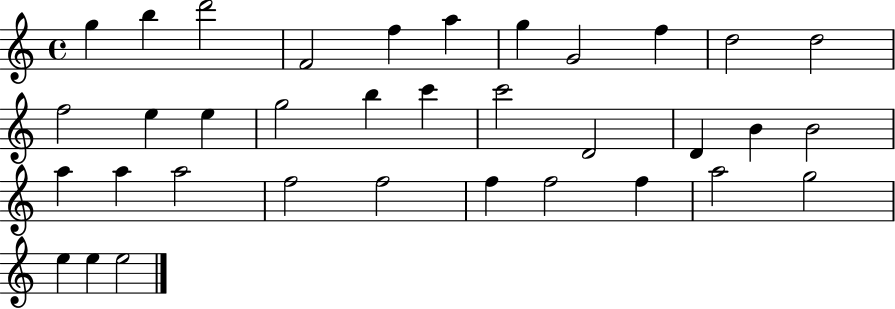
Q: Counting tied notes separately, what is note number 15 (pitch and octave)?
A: G5